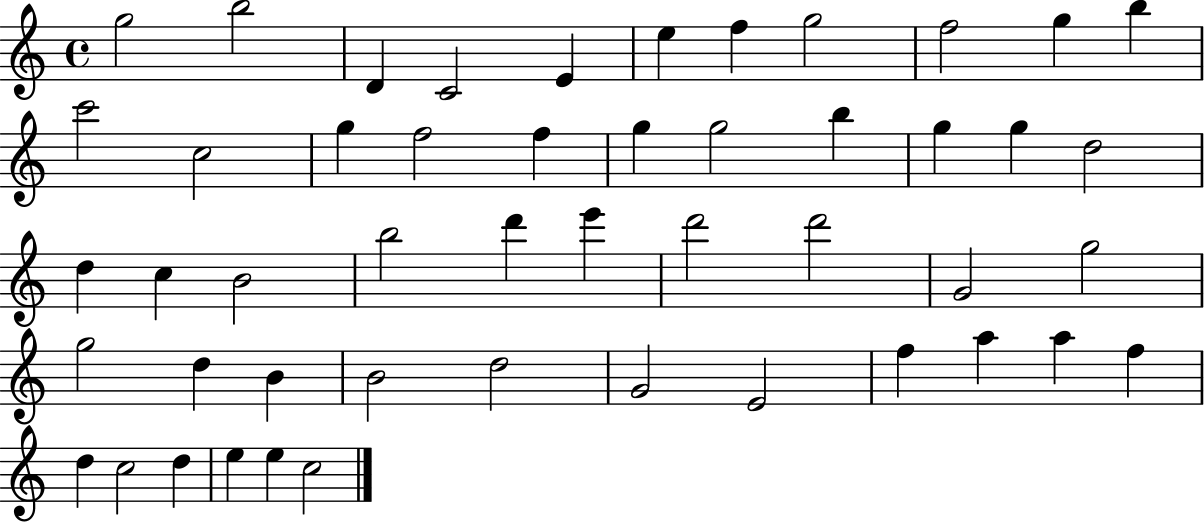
X:1
T:
M:C
L:1/8
K:C
g4 b4 | D2 C4 E2 | e2 f2 g4 | f4 g2 b2 |
c'4 c4 | g2 f4 f2 | g2 g4 b2 | g2 g2 d4 |
d2 c2 B4 | b4 d'2 e'2 | d'4 d'4 | G4 g4 |
g4 d2 B2 | B4 d4 | G4 E4 | f2 a2 a2 f2 |
d2 c4 d2 | e2 e2 c4 |]